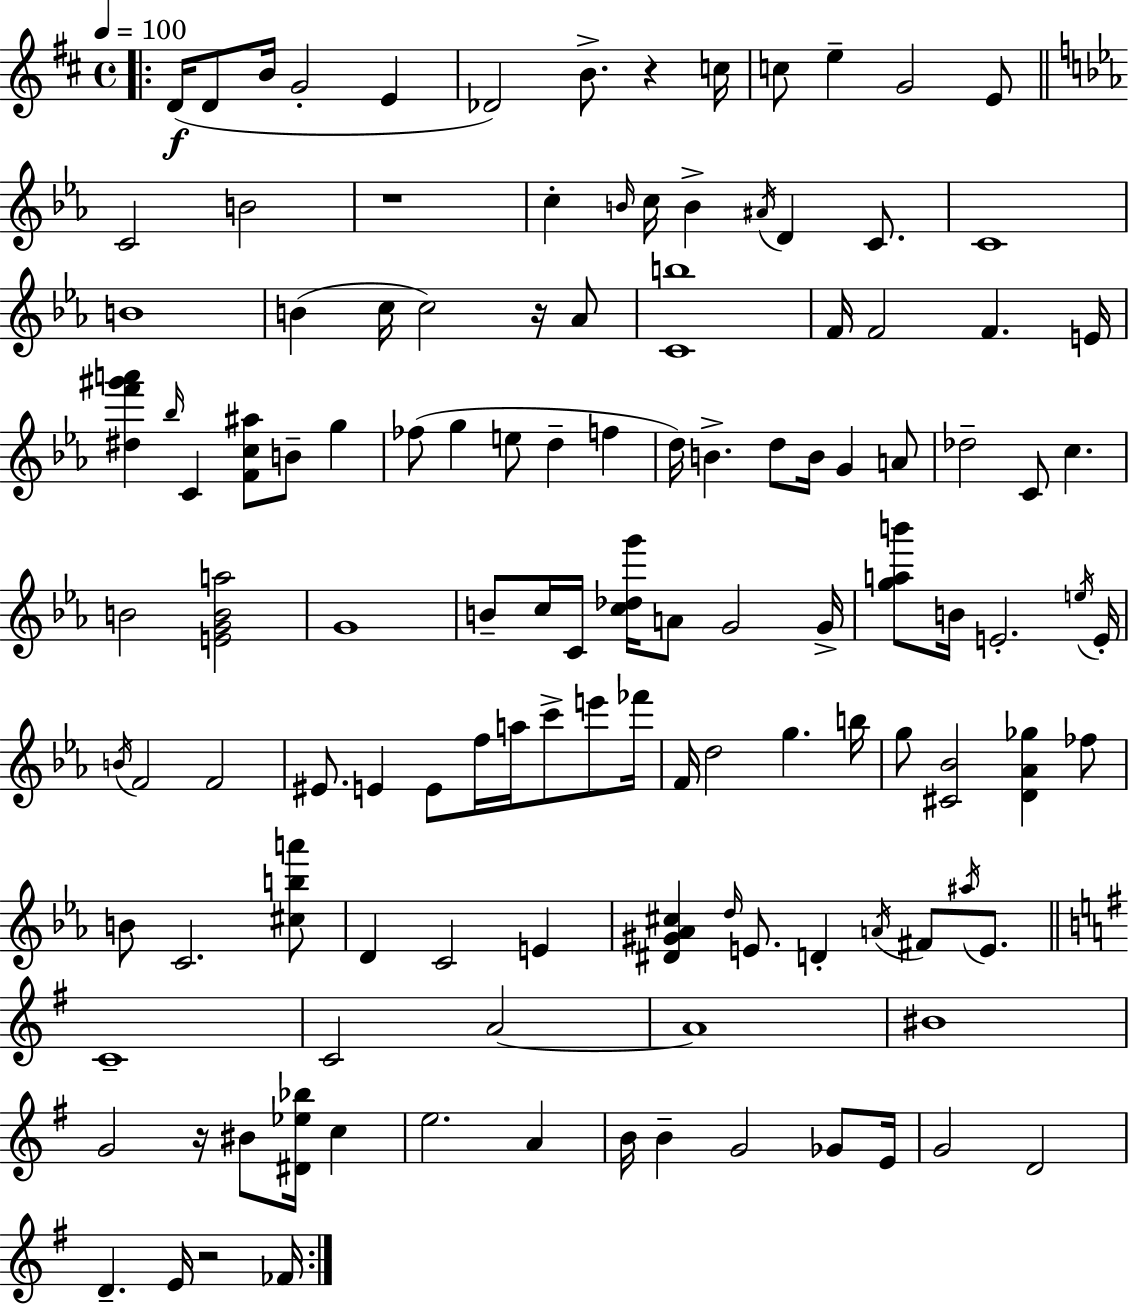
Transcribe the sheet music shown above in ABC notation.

X:1
T:
M:C
L:1/8
Q:1/4=100
K:D
|: (!f!D/2 D B/2 .G4 E2 | _D4) !accent!B3/2 z2 =c/2 | =c !tenuto!e2 G4 E ||
K:Eb
C4 =B4 | z8 | .c2 {=B/2} c/2 !accent!=B2 {/^A/2} D2 C3/2 | C8 |
=B8 | (=B2 c/2 c4) z/2 A | [C=b]8 | F/2 F4 F3 =E/2 |
[^df'^g'=a']2 {b/2} C2 [Fc^a] !tenuto!=B =g2 | (_f g2 =e !tenuto!d2 =f2 | d/2) !accent!=B3 d =B/2 G2 =A | !tenuto!_d4 C c3 |
=B4 [=EG=B=a]4 | G8 | !tenuto!=B c/2 C/2 [c_dg']/2 =A G4 !accent!G/2 | [g=a=b'] =B/2 .=E6 {/=e/2} .=E/2 |
{/=B/2} F4 F4 | ^E3/2 =E2 =E f/2 =a/2 !accent!c' =e' _f'/2 | F/2 d4 g3 =b/2 | g [^CB]4 [DA_g]2 _f |
=B C6 [^c=b=a'] | D2 C4 =E2 | [^D^GA^c]2 {=d/2} =E3/2 .=D2 {/=A/2} ^F {/^a/2} =E3/2 ||
K:G
!tenuto!C8 | C4 A4- | A8 | ^B8 |
G4 z/2 ^B [^D_e_b]/2 c2 | e6 A2 | B/2 !tenuto!B2 G4 _G E/2 | G4 D4 |
!tenuto!D3 E/2 z4 _F/2 :|